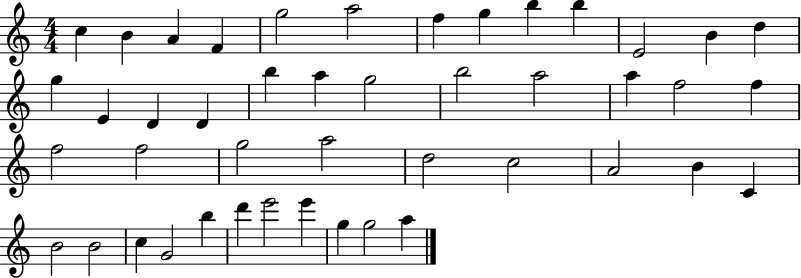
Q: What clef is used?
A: treble